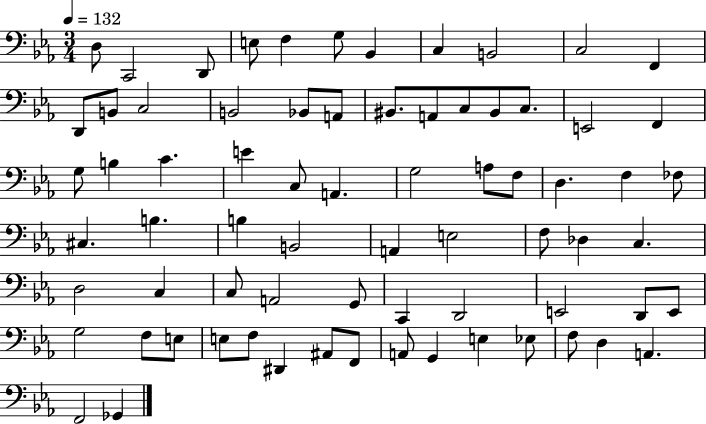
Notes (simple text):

D3/e C2/h D2/e E3/e F3/q G3/e Bb2/q C3/q B2/h C3/h F2/q D2/e B2/e C3/h B2/h Bb2/e A2/e B#2/e. A2/e C3/e B#2/e C3/e. E2/h F2/q G3/e B3/q C4/q. E4/q C3/e A2/q. G3/h A3/e F3/e D3/q. F3/q Fb3/e C#3/q. B3/q. B3/q B2/h A2/q E3/h F3/e Db3/q C3/q. D3/h C3/q C3/e A2/h G2/e C2/q D2/h E2/h D2/e E2/e G3/h F3/e E3/e E3/e F3/e D#2/q A#2/e F2/e A2/e G2/q E3/q Eb3/e F3/e D3/q A2/q. F2/h Gb2/q